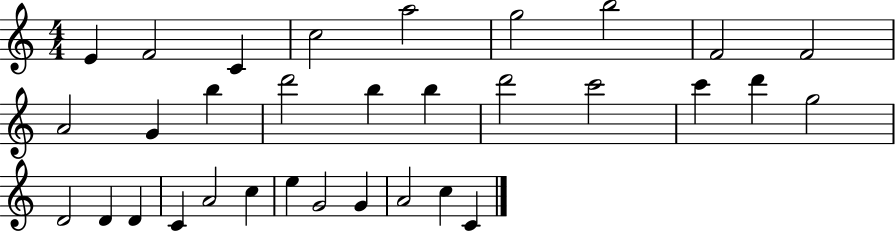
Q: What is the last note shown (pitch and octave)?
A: C4